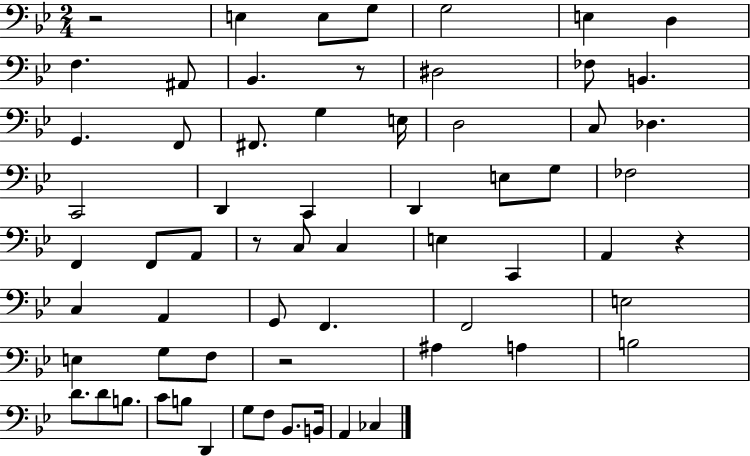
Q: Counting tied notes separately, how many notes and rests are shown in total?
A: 64